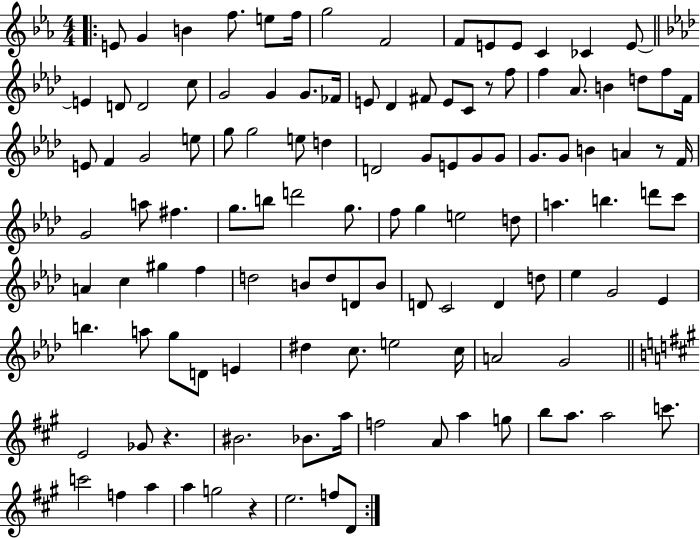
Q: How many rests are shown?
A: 4